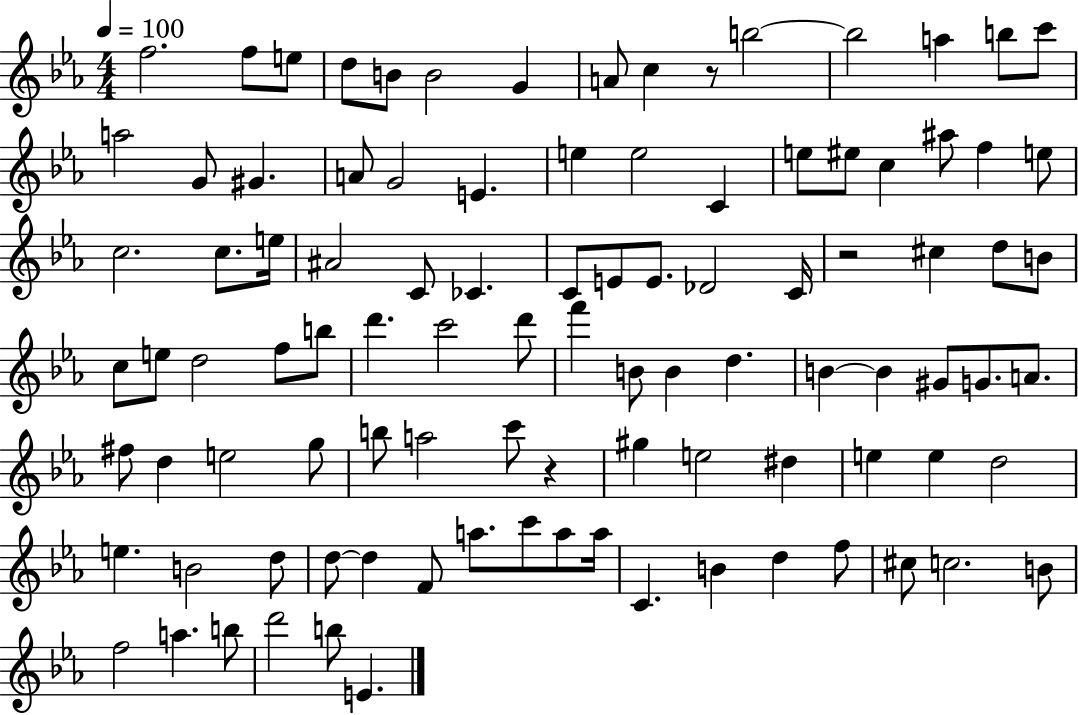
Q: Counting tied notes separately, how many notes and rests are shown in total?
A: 99